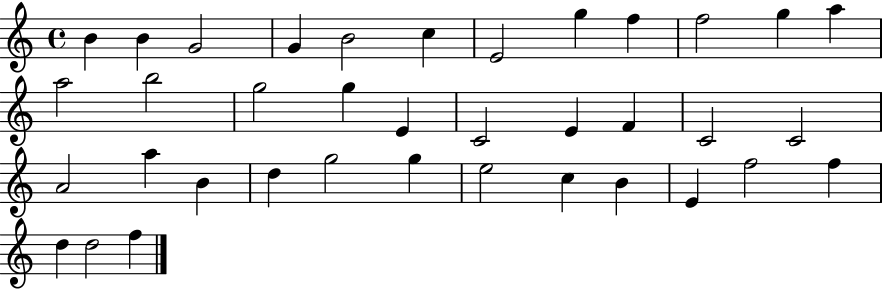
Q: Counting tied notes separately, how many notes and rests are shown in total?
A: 37